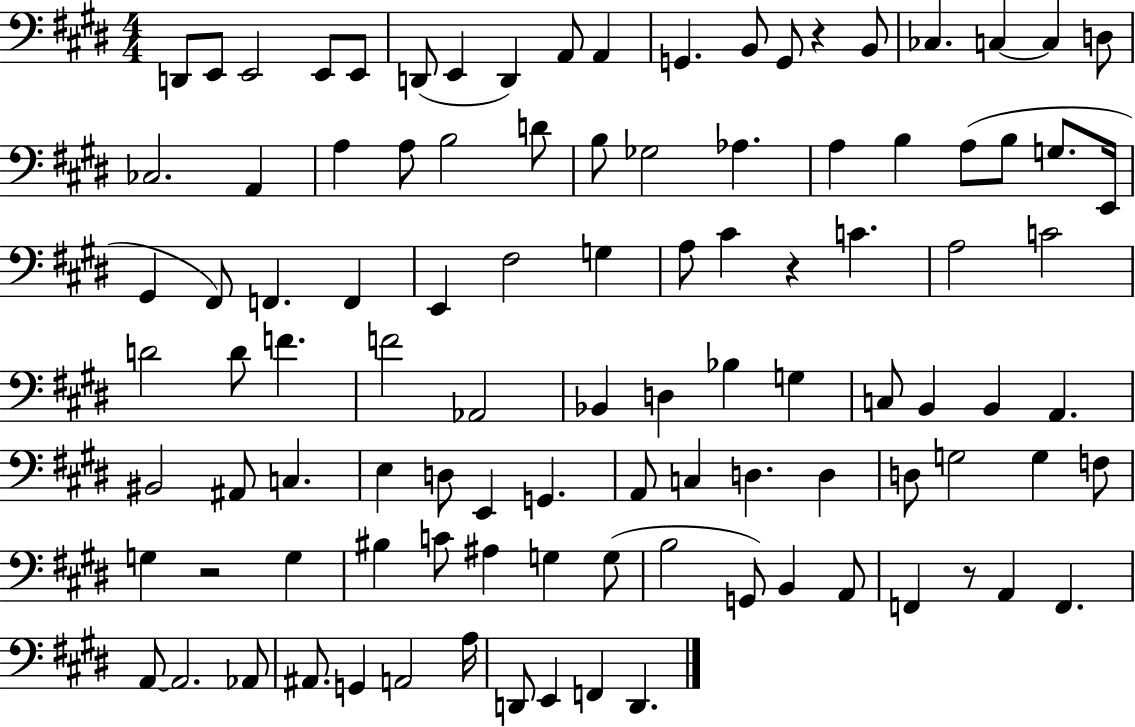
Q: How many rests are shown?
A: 4